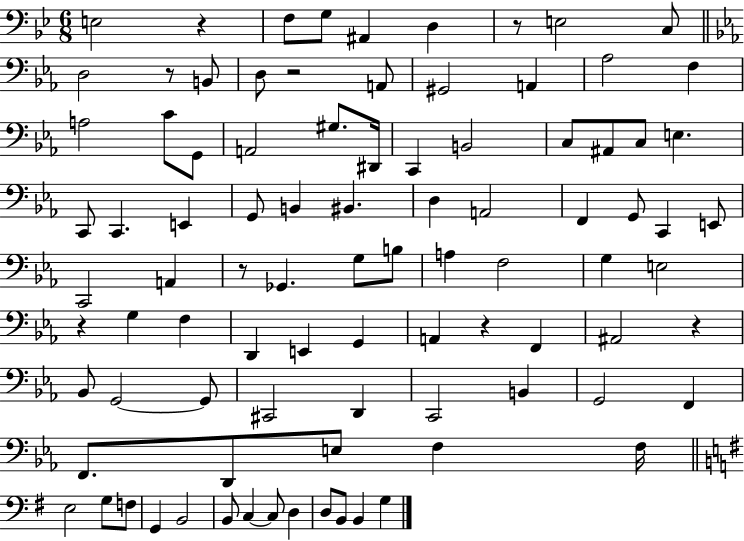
X:1
T:
M:6/8
L:1/8
K:Bb clef=bass
=E,4 z2 | F, G, ^A,,2 D,2 | z =E,4 C, ||
K:Eb clef=bass
D,4 z =B,, | D, z4 =A,, | ^G,,4 =A,,2 | A,4 F,2 |
=A,4 C G,, | =A,,4 ^G,3/2 ^D,,/2 | C,,2 =B,,4 | C, ^A,, C, =E,3 |
C,, C,,3 =E,,2 | G,, =B,,2 ^B,,3 | D,2 =A,,4 | F,,2 G,, C,,2 =E,, |
C,,4 =A,,2 | z _G,,3 =G, =B, | =A,2 F,4 | G,2 =E,4 |
z2 G,2 F,2 | D,,2 =E,,2 G,,2 | =A,,2 z2 F,,2 | ^A,,4 z2 |
B,, G,,4- G,, | ^C,,4 D,,2 | C,,4 =B,,2 | G,,4 F,,2 |
F,,3/2 D,, =E, F,2 F,/2 ||
K:G clef=bass
E,4 G, =F, | G,,2 B,,4 | B,, C,2- C, D,2 | D, B,, B,,2 G,2 |]